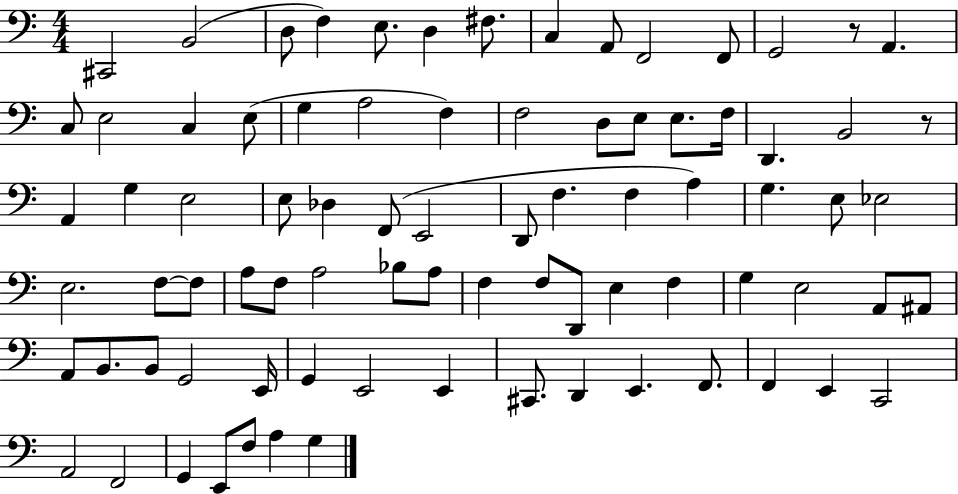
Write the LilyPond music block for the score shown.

{
  \clef bass
  \numericTimeSignature
  \time 4/4
  \key c \major
  cis,2 b,2( | d8 f4) e8. d4 fis8. | c4 a,8 f,2 f,8 | g,2 r8 a,4. | \break c8 e2 c4 e8( | g4 a2 f4) | f2 d8 e8 e8. f16 | d,4. b,2 r8 | \break a,4 g4 e2 | e8 des4 f,8( e,2 | d,8 f4. f4 a4) | g4. e8 ees2 | \break e2. f8~ f8 | a8 f8 a2 bes8 a8 | f4 f8 d,8 e4 f4 | g4 e2 a,8 ais,8 | \break a,8 b,8. b,8 g,2 e,16 | g,4 e,2 e,4 | cis,8. d,4 e,4. f,8. | f,4 e,4 c,2 | \break a,2 f,2 | g,4 e,8 f8 a4 g4 | \bar "|."
}